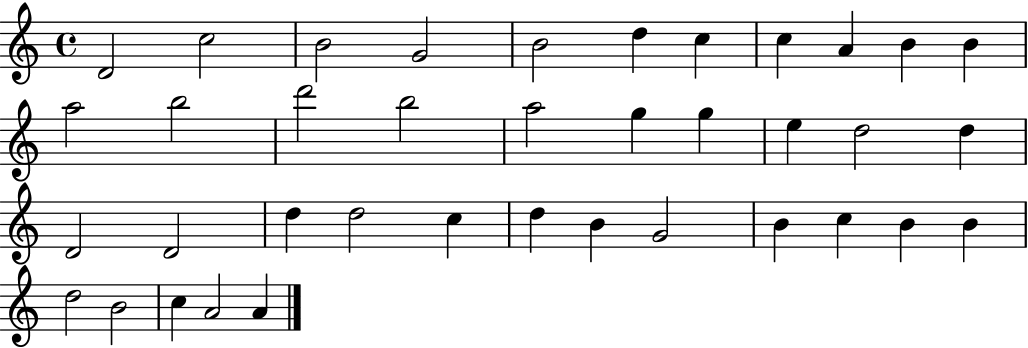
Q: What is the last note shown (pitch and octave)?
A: A4